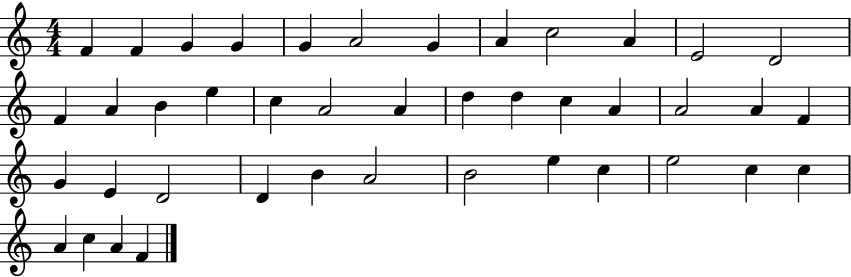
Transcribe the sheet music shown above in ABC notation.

X:1
T:
M:4/4
L:1/8
K:C
F2 F2 G2 G2 | G2 A4 G2 | A2 c4 A2 | E4 D4 |
F2 A2 B2 e2 | c2 A4 A2 | d2 d2 c2 A2 | A4 A2 F2 |
G2 E2 D4 | D2 B2 A4 | B4 e2 c2 | e4 c2 c2 |
A2 c2 A2 F2 |]